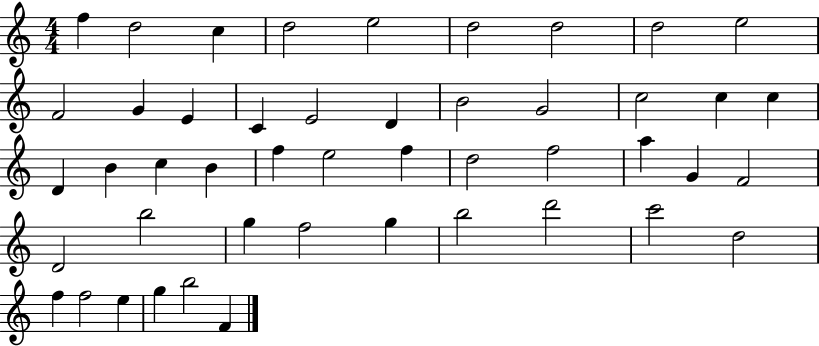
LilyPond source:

{
  \clef treble
  \numericTimeSignature
  \time 4/4
  \key c \major
  f''4 d''2 c''4 | d''2 e''2 | d''2 d''2 | d''2 e''2 | \break f'2 g'4 e'4 | c'4 e'2 d'4 | b'2 g'2 | c''2 c''4 c''4 | \break d'4 b'4 c''4 b'4 | f''4 e''2 f''4 | d''2 f''2 | a''4 g'4 f'2 | \break d'2 b''2 | g''4 f''2 g''4 | b''2 d'''2 | c'''2 d''2 | \break f''4 f''2 e''4 | g''4 b''2 f'4 | \bar "|."
}